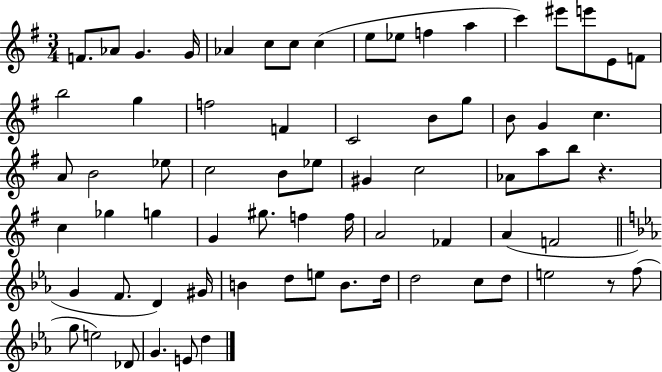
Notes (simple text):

F4/e. Ab4/e G4/q. G4/s Ab4/q C5/e C5/e C5/q E5/e Eb5/e F5/q A5/q C6/q E#6/e E6/e E4/e F4/e B5/h G5/q F5/h F4/q C4/h B4/e G5/e B4/e G4/q C5/q. A4/e B4/h Eb5/e C5/h B4/e Eb5/e G#4/q C5/h Ab4/e A5/e B5/e R/q. C5/q Gb5/q G5/q G4/q G#5/e. F5/q F5/s A4/h Fb4/q A4/q F4/h G4/q F4/e. D4/q G#4/s B4/q D5/e E5/e B4/e. D5/s D5/h C5/e D5/e E5/h R/e F5/e G5/e E5/h Db4/e G4/q. E4/e D5/q